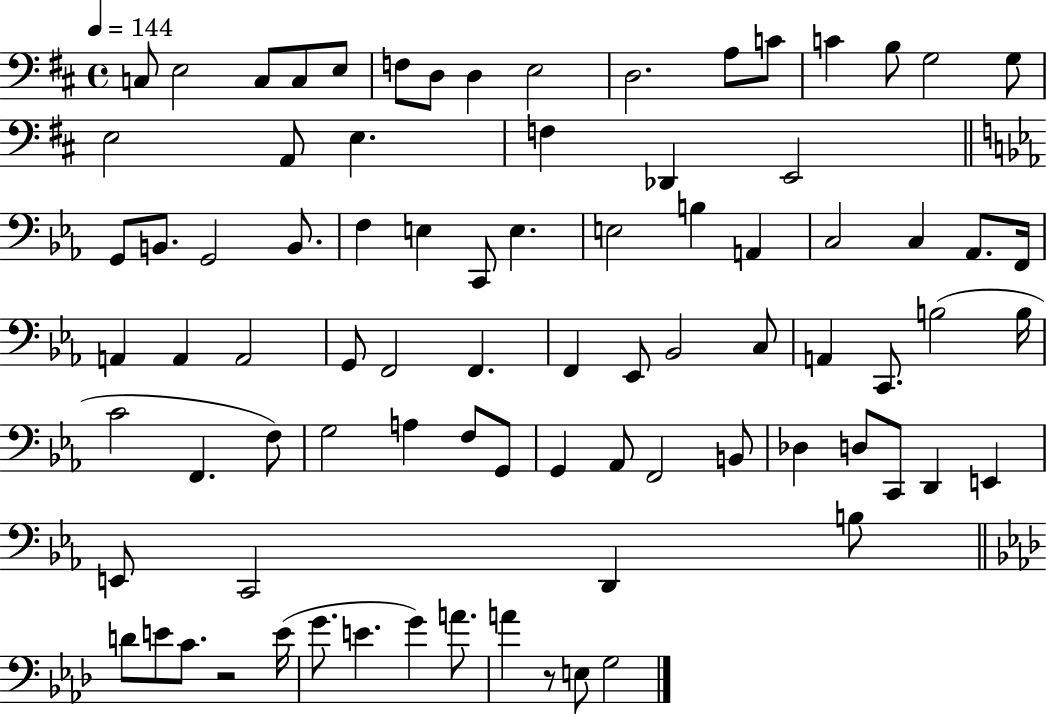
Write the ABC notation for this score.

X:1
T:
M:C
L:1/8
Q:1/4=144
K:D clef=bass
=C, E,4 =C, =C, E, | =F, D, D,2 E,4 | D,6 A, =C | =C2 B, G,4 G, |
E,4 A,, E,3 | =F,2 _D,,2 E,,4 ||
K:Eb clef=bass
G,, =B,,3/2 G,,4 =B,,3/2 | F,2 =E,2 C,, =E,3 | =E,4 =B,2 =A,,2 | C,4 C,2 A,,3/2 F,,/2 |
=A,,2 =A,,2 =A,,4 | G,, F,,4 F,,3 | F,,2 E,, B,,4 C, | =A,,2 C,,3/2 (=B,4 =B,/2 |
C4 F,,3 F,) | G,4 =A,2 F, G,, | G,,2 A,, F,,4 =B,, | _D,2 =D, C,, =D,,2 =E,,2 |
=E,, C,,4 D,,2 =B, ||
K:Ab clef=bass
=D =E C3/2 z4 (=E/2 | G3/2 =E3 G2) =A3/2 | =A2 z =E, G,4 |]